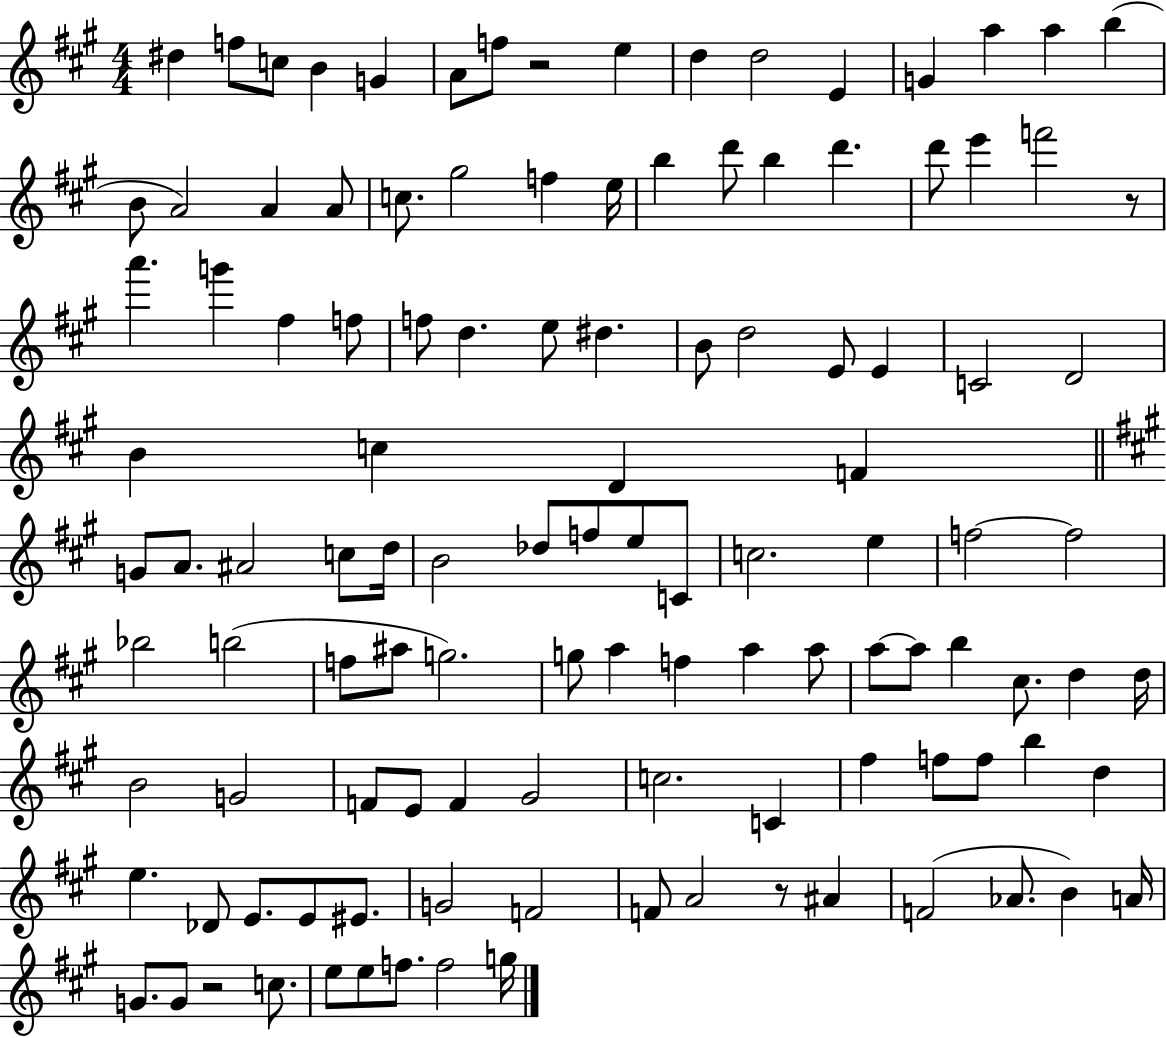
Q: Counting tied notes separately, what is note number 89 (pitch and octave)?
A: F5